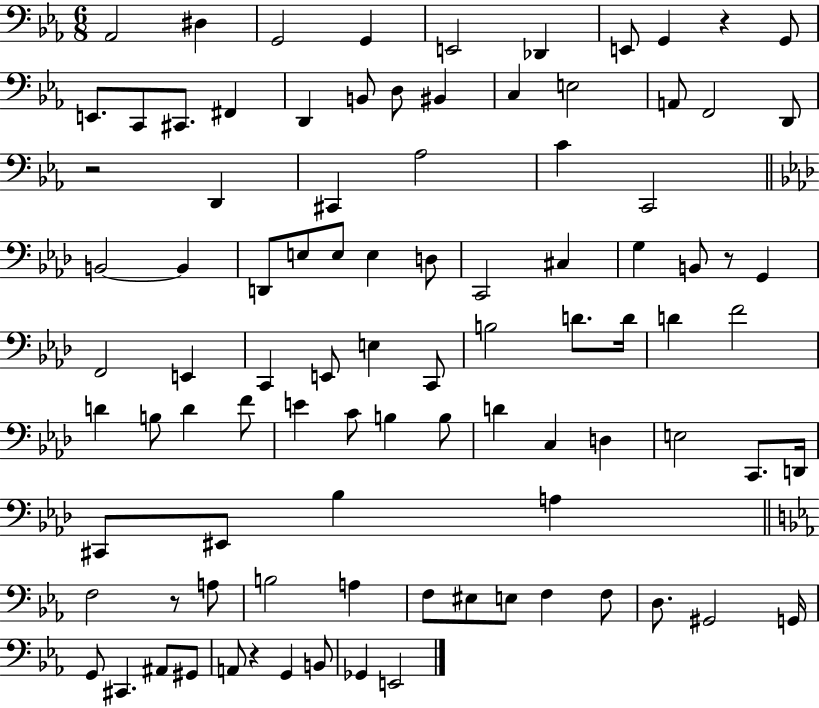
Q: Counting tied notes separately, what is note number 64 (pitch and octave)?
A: D2